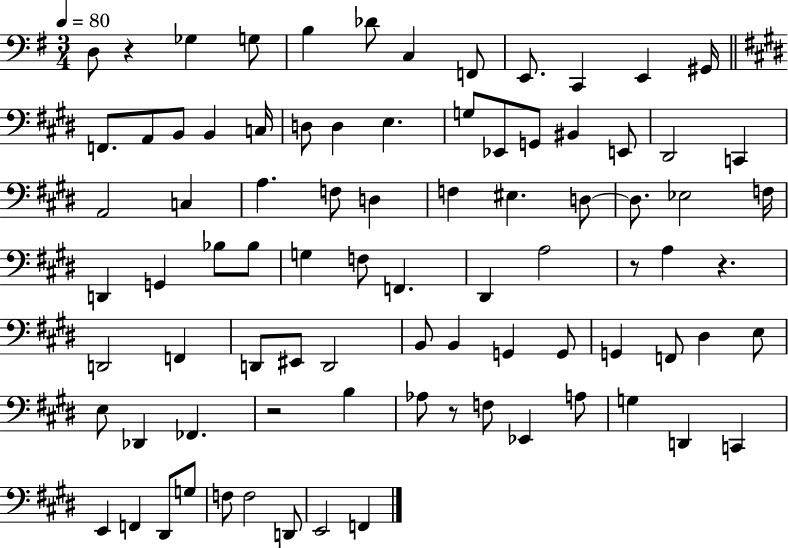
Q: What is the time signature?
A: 3/4